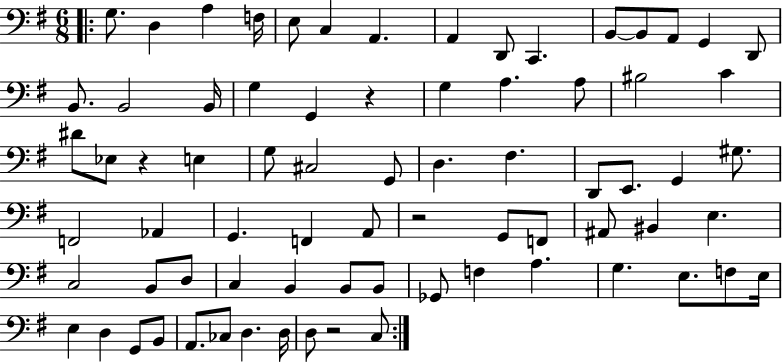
{
  \clef bass
  \numericTimeSignature
  \time 6/8
  \key g \major
  \repeat volta 2 { \bar ".|:" g8. d4 a4 f16 | e8 c4 a,4. | a,4 d,8 c,4. | b,8~ b,8 a,8 g,4 d,8 | \break b,8. b,2 b,16 | g4 g,4 r4 | g4 a4. a8 | bis2 c'4 | \break dis'8 ees8 r4 e4 | g8 cis2 g,8 | d4. fis4. | d,8 e,8. g,4 gis8. | \break f,2 aes,4 | g,4. f,4 a,8 | r2 g,8 f,8 | ais,8 bis,4 e4. | \break c2 b,8 d8 | c4 b,4 b,8 b,8 | ges,8 f4 a4. | g4. e8. f8 e16 | \break e4 d4 g,8 b,8 | a,8. ces8 d4. d16 | d8 r2 c8 | }
}